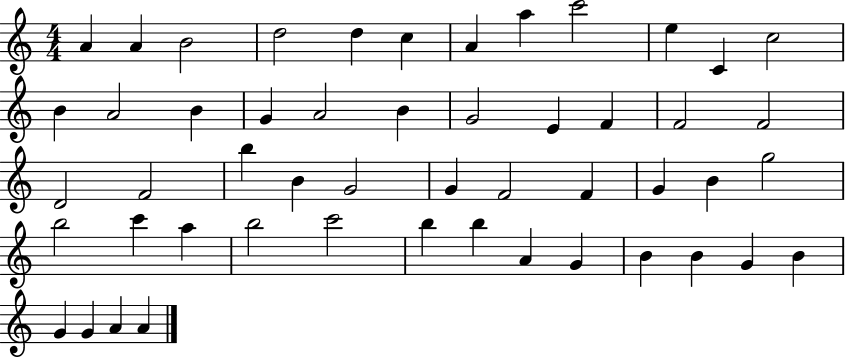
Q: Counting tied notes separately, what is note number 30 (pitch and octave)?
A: F4